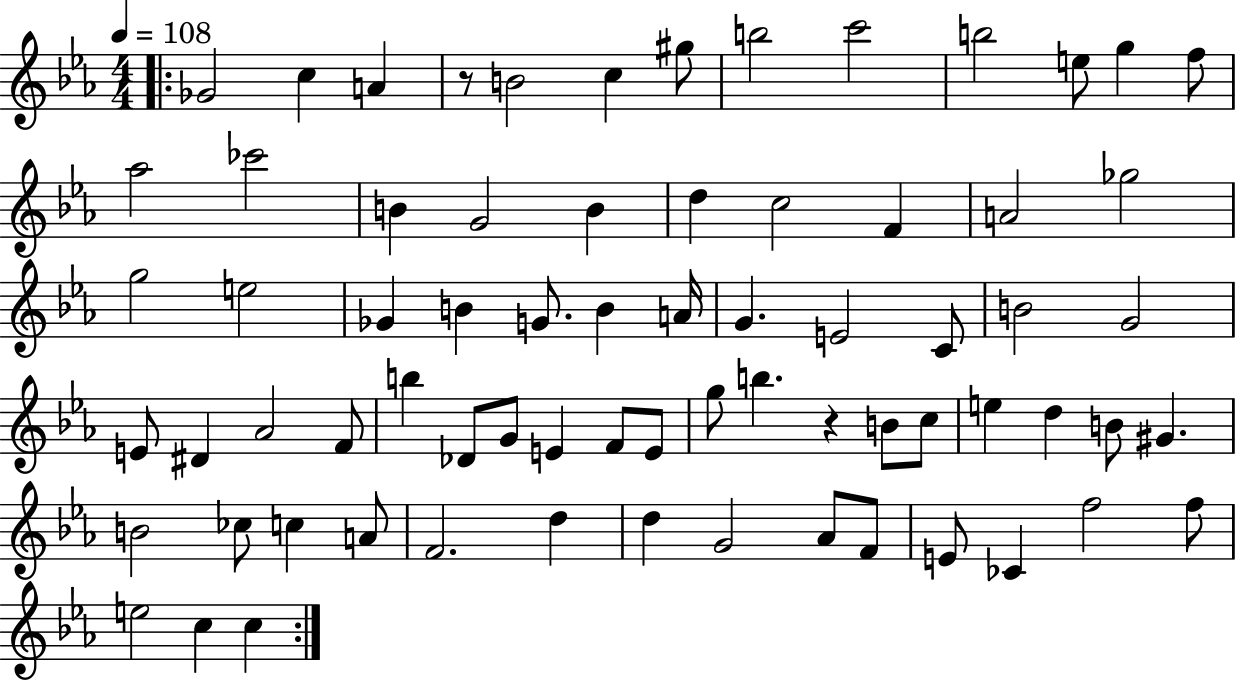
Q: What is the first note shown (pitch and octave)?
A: Gb4